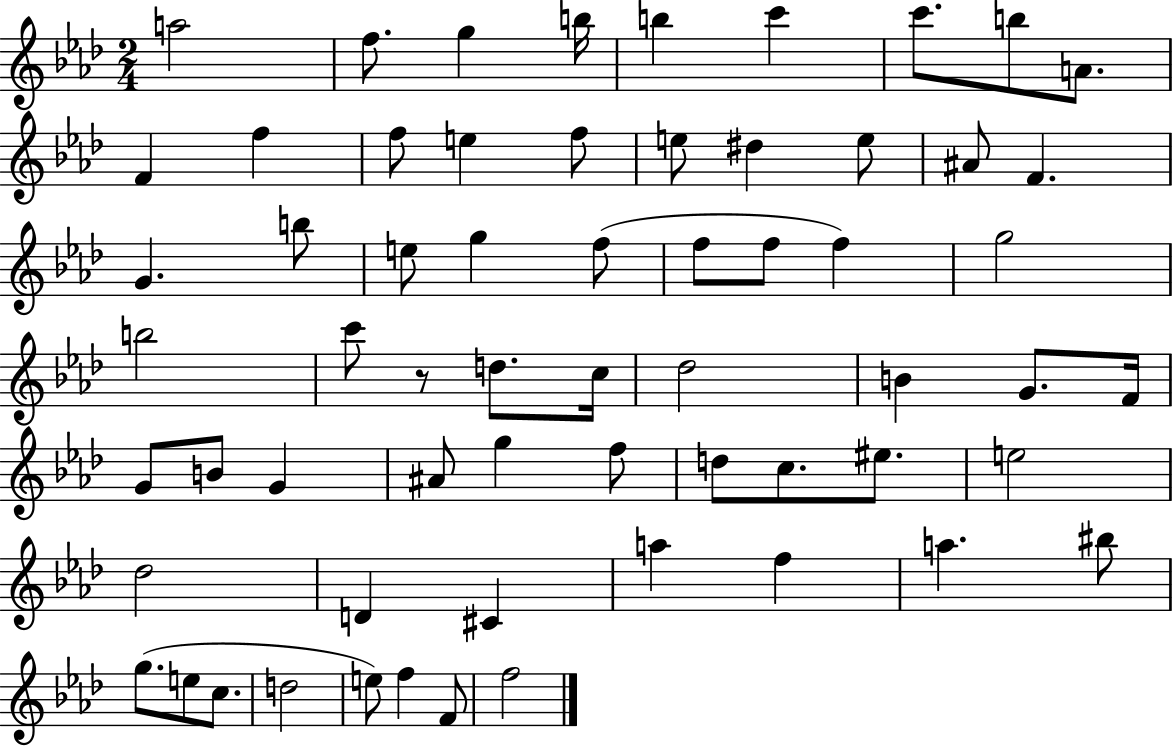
A5/h F5/e. G5/q B5/s B5/q C6/q C6/e. B5/e A4/e. F4/q F5/q F5/e E5/q F5/e E5/e D#5/q E5/e A#4/e F4/q. G4/q. B5/e E5/e G5/q F5/e F5/e F5/e F5/q G5/h B5/h C6/e R/e D5/e. C5/s Db5/h B4/q G4/e. F4/s G4/e B4/e G4/q A#4/e G5/q F5/e D5/e C5/e. E#5/e. E5/h Db5/h D4/q C#4/q A5/q F5/q A5/q. B#5/e G5/e. E5/e C5/e. D5/h E5/e F5/q F4/e F5/h